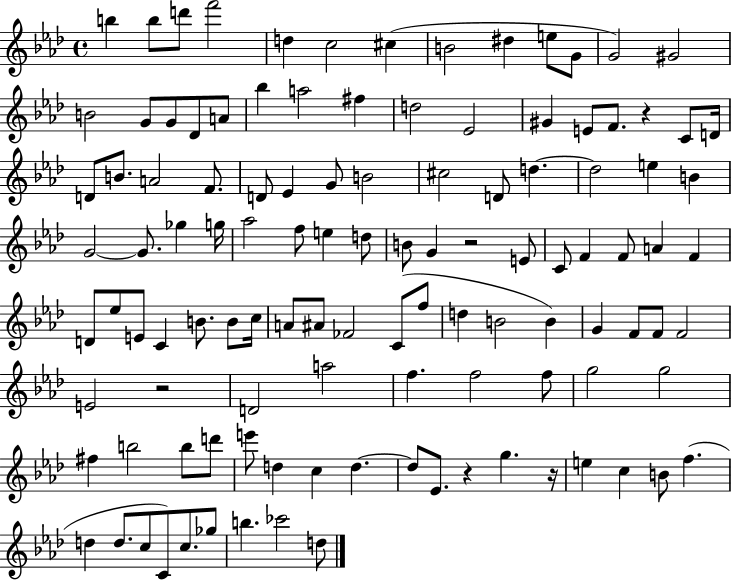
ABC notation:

X:1
T:
M:C
L:1/8
K:Ab
=b2 =b =d' f'4 | =d2 c4 (^c2 | =B4 ^d2 =e G | G4) ^G4 |
=B4 G G D =A | b2 =a4 ^f2 | =d4 E4 | ^G2 =E F3/2 z2 C =D/2 |
=D =B3/2 =A4 F3/2 | =D E2 G =B4 | ^c4 =D =d3- | =d4 =e2 =B2 |
G4- G3/2 _g2 =g/2 | a4 f =e2 =d | =B G2 z4 =E | C F2 F =A2 F2 |
=D e =E C2 =B3/2 =B c/2 | =A ^A _F4 (C =f | =d2 =B4 =B2) | G2 F F F4 |
=E4 z4 | =D4 =a4 | f3 f4 f | g4 g4 |
^f2 =b4 =b =d' | =e' =d2 c2 =d3- | =d E3/2 z2 g3 z/2 | =e2 c2 =B (f3 |
=d2 =d3/2 c C) c3/2 _g | =b3 _c'4 =d |]